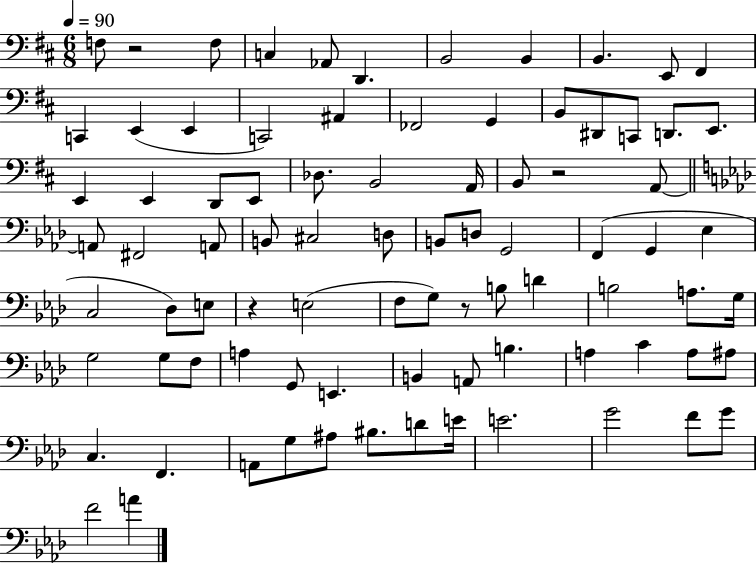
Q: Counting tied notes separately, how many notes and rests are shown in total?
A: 85